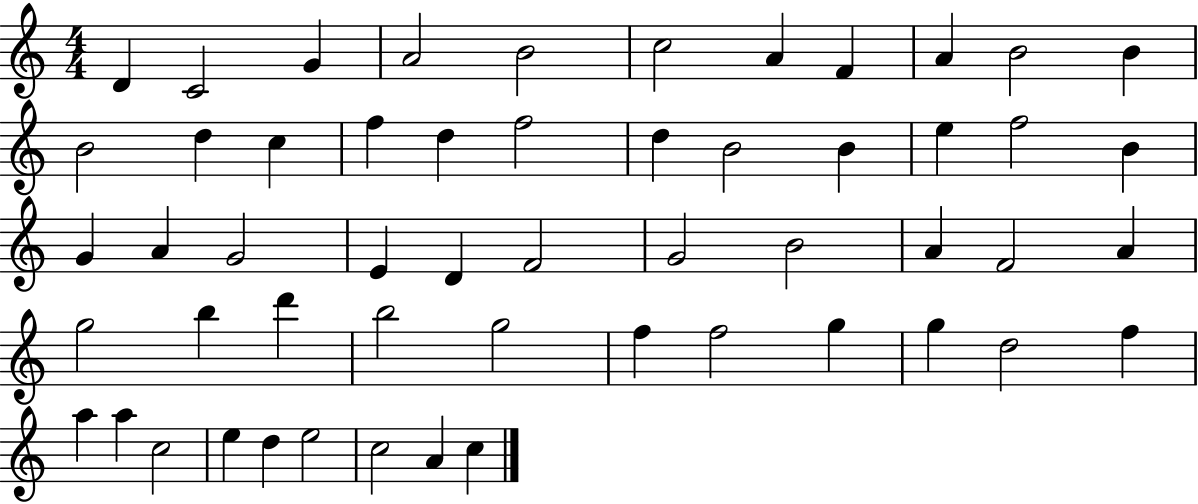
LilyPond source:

{
  \clef treble
  \numericTimeSignature
  \time 4/4
  \key c \major
  d'4 c'2 g'4 | a'2 b'2 | c''2 a'4 f'4 | a'4 b'2 b'4 | \break b'2 d''4 c''4 | f''4 d''4 f''2 | d''4 b'2 b'4 | e''4 f''2 b'4 | \break g'4 a'4 g'2 | e'4 d'4 f'2 | g'2 b'2 | a'4 f'2 a'4 | \break g''2 b''4 d'''4 | b''2 g''2 | f''4 f''2 g''4 | g''4 d''2 f''4 | \break a''4 a''4 c''2 | e''4 d''4 e''2 | c''2 a'4 c''4 | \bar "|."
}